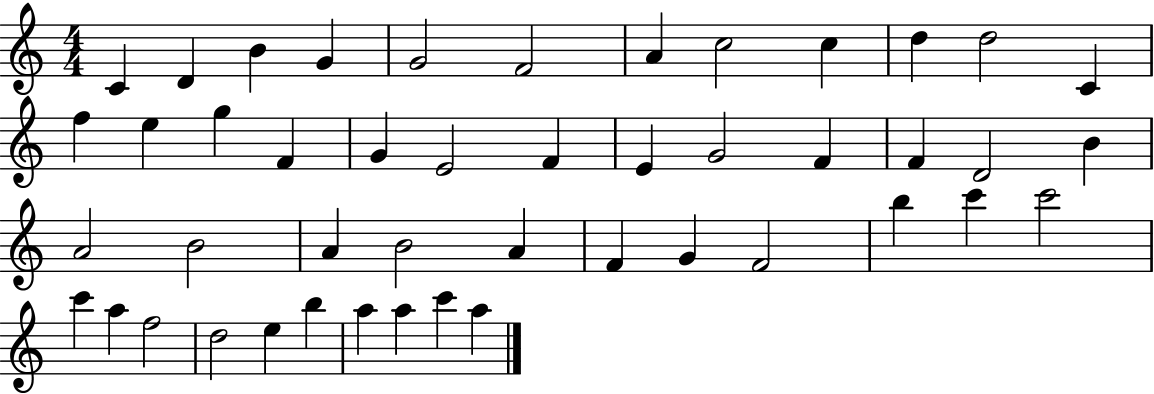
C4/q D4/q B4/q G4/q G4/h F4/h A4/q C5/h C5/q D5/q D5/h C4/q F5/q E5/q G5/q F4/q G4/q E4/h F4/q E4/q G4/h F4/q F4/q D4/h B4/q A4/h B4/h A4/q B4/h A4/q F4/q G4/q F4/h B5/q C6/q C6/h C6/q A5/q F5/h D5/h E5/q B5/q A5/q A5/q C6/q A5/q